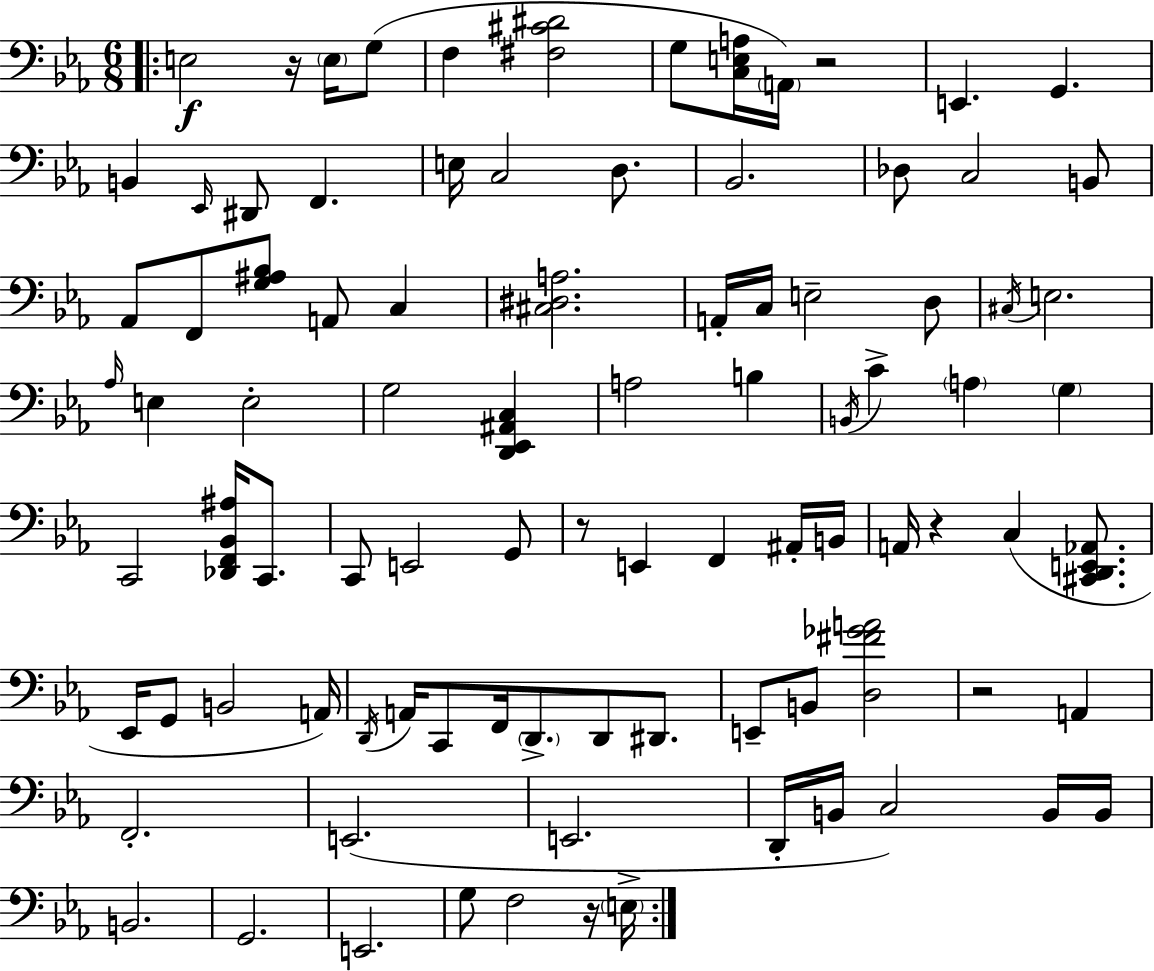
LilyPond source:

{
  \clef bass
  \numericTimeSignature
  \time 6/8
  \key ees \major
  \repeat volta 2 { \bar ".|:" e2\f r16 \parenthesize e16 g8( | f4 <fis cis' dis'>2 | g8 <c e a>16 \parenthesize a,16) r2 | e,4. g,4. | \break b,4 \grace { ees,16 } dis,8 f,4. | e16 c2 d8. | bes,2. | des8 c2 b,8 | \break aes,8 f,8 <g ais bes>8 a,8 c4 | <cis dis a>2. | a,16-. c16 e2-- d8 | \acciaccatura { cis16 } e2. | \break \grace { aes16 } e4 e2-. | g2 <d, ees, ais, c>4 | a2 b4 | \acciaccatura { b,16 } c'4-> \parenthesize a4 \parenthesize g4 | \break c,2 <des, f, bes, ais>16 c,8. | c,8 e,2 g,8 | r8 e,4 f,4 ais,16-. b,16 | a,16 r4 c4( <cis, d, e, aes,>8. | \break ees,16 g,8 b,2 a,16) | \acciaccatura { d,16 } a,16 c,8 f,16 \parenthesize d,8.-> d,8 dis,8. | e,8-- b,8 <d fis' ges' a'>2 | r2 a,4 | \break f,2.-. | e,2.( | e,2. | d,16-. b,16 c2) b,16 b,16 | \break b,2. | g,2. | e,2. | g8 f2 r16 \parenthesize e16-> | \break }
}